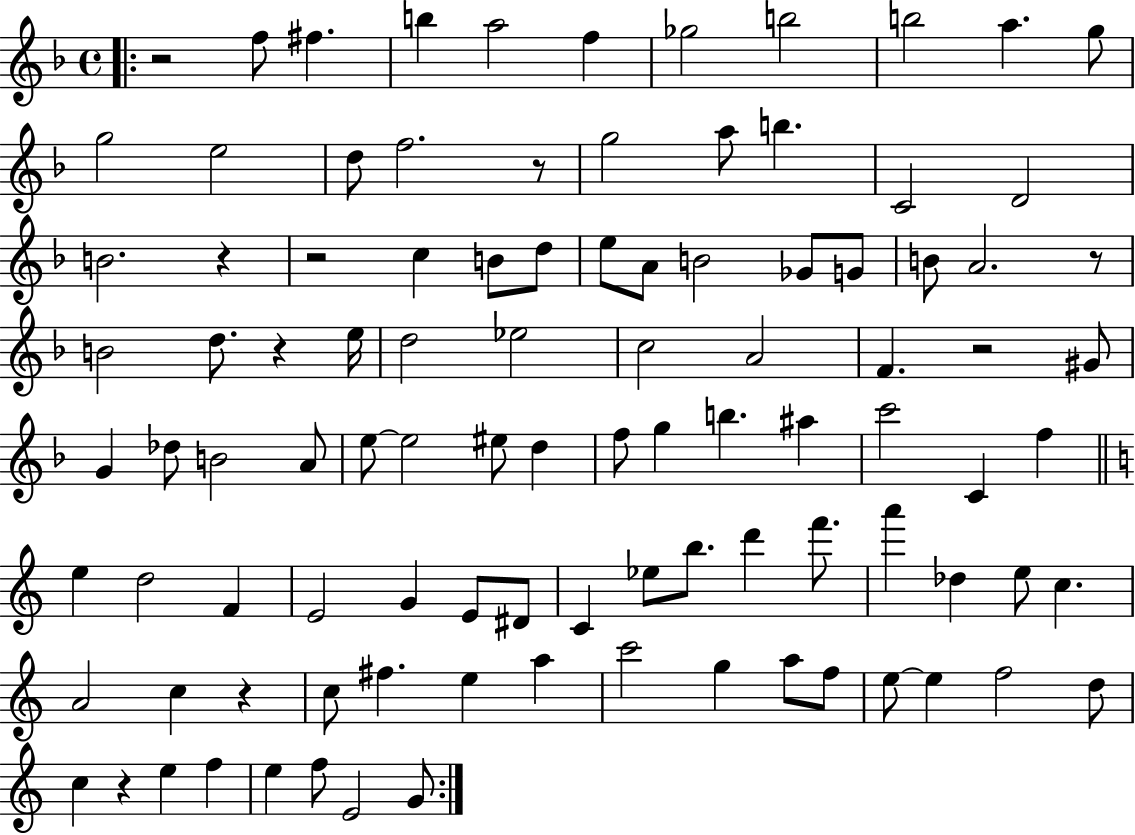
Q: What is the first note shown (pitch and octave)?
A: F5